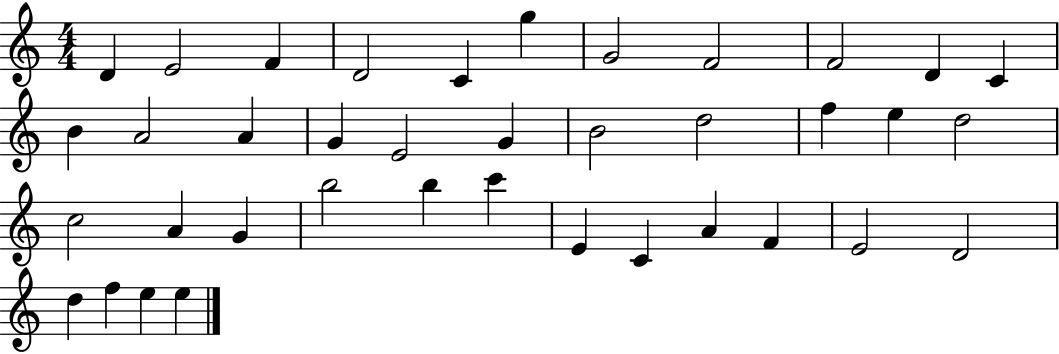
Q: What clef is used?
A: treble